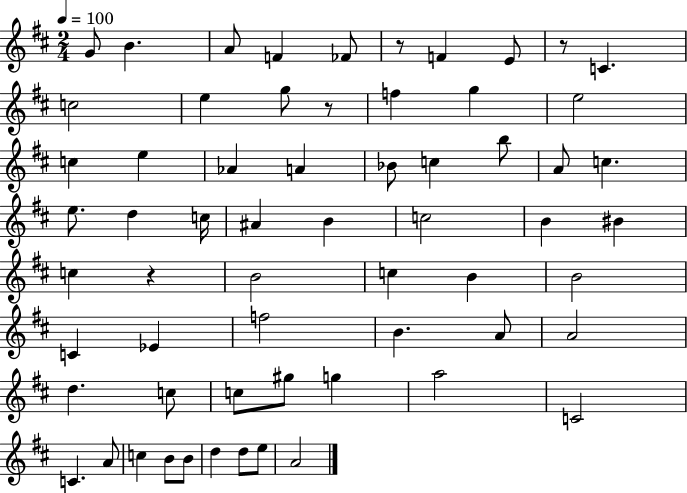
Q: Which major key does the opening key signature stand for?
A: D major